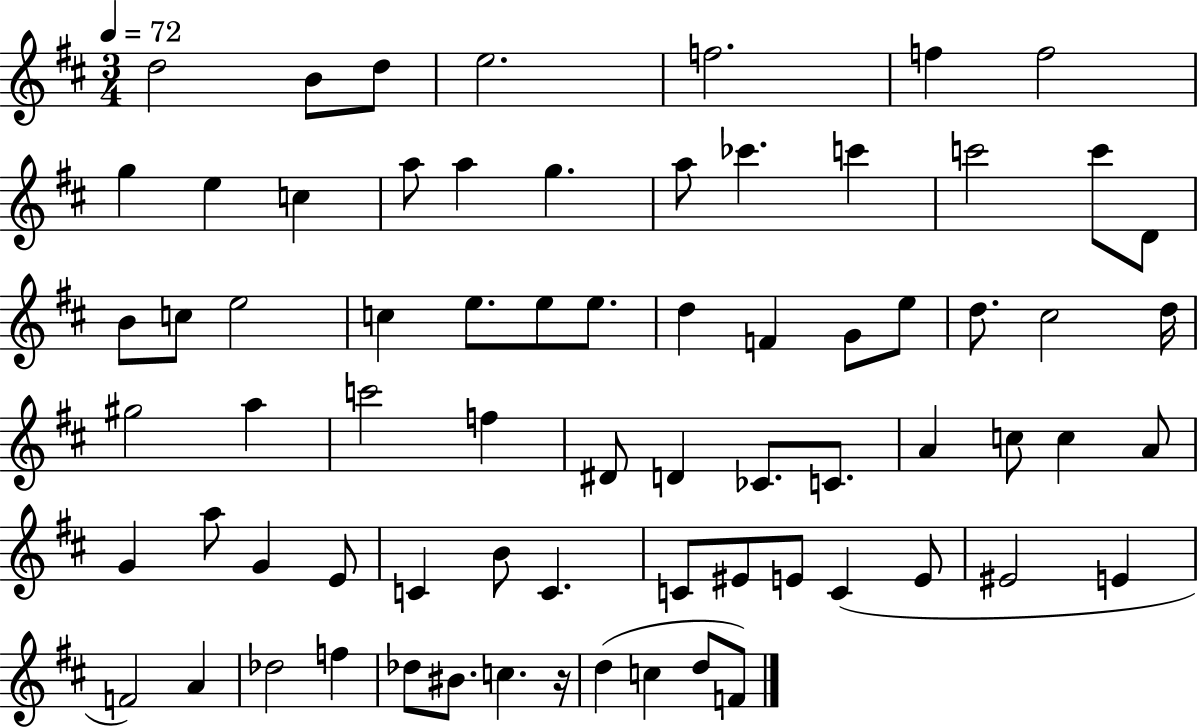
{
  \clef treble
  \numericTimeSignature
  \time 3/4
  \key d \major
  \tempo 4 = 72
  d''2 b'8 d''8 | e''2. | f''2. | f''4 f''2 | \break g''4 e''4 c''4 | a''8 a''4 g''4. | a''8 ces'''4. c'''4 | c'''2 c'''8 d'8 | \break b'8 c''8 e''2 | c''4 e''8. e''8 e''8. | d''4 f'4 g'8 e''8 | d''8. cis''2 d''16 | \break gis''2 a''4 | c'''2 f''4 | dis'8 d'4 ces'8. c'8. | a'4 c''8 c''4 a'8 | \break g'4 a''8 g'4 e'8 | c'4 b'8 c'4. | c'8 eis'8 e'8 c'4( e'8 | eis'2 e'4 | \break f'2) a'4 | des''2 f''4 | des''8 bis'8. c''4. r16 | d''4( c''4 d''8 f'8) | \break \bar "|."
}